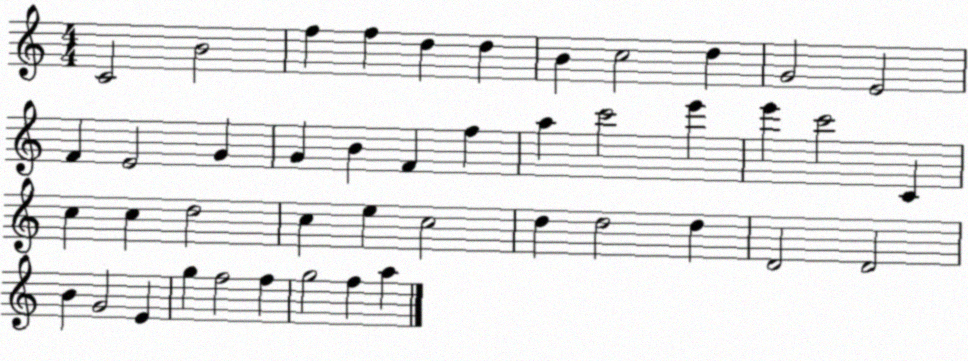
X:1
T:
M:4/4
L:1/8
K:C
C4 B4 | f2 f2 d2 d2 | B2 c4 d2 | G4 E4 |
F2 E4 G2 | G2 B2 F2 f2 | a2 c'4 e'2 | e'2 c'4 C2 |
c2 c2 d4 | c2 e2 c4 | d2 d4 d2 | D4 D4 |
B2 G4 E2 | g2 f4 f2 | g4 f2 a2 |]